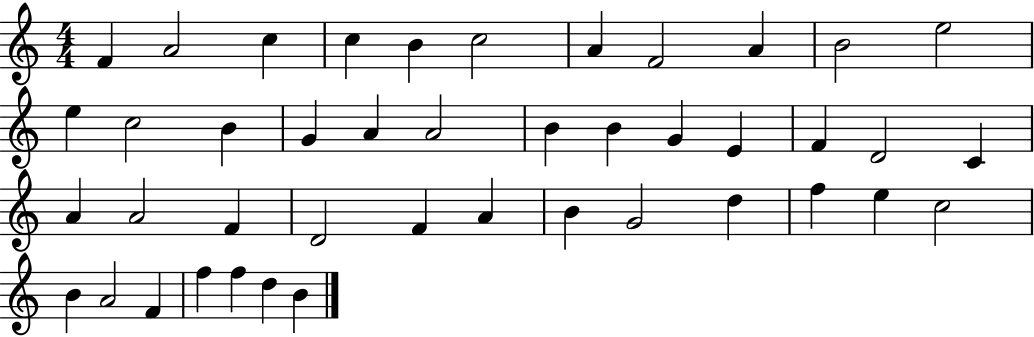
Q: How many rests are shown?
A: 0